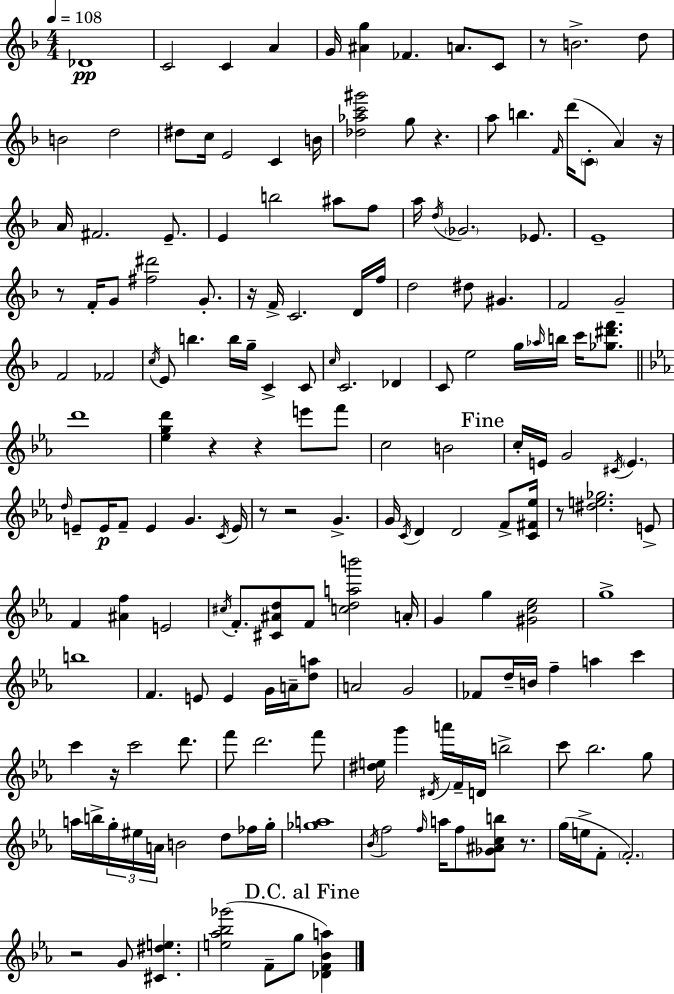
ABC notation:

X:1
T:
M:4/4
L:1/8
Q:1/4=108
K:F
!pp!_D8 | C4 C2 A2 | G/2 [^Ag]2 _F3 =A3/2 C | z !accent!=B6 d |
=B4 d4 | ^d c/2 E4 C2 =B/2 | [_d_ac'^g']4 =g z3 | a =b3 {F/2} (d'/2 .C A2) z/2 |
A/2 ^F6 !tenuto!E3/2 | E2 =b4 ^a f | a/2 {/d/2} _G6 _E3/2 | !tenuto!E8 |
z .F/2 G [^f^d']4 .G3/2 | z/2 !accent!F/2 C6 D/2 f/2 | d4 ^d ^G3 | F4 !tenuto!G4 |
F4 _F4 | {/c/2} E =b3 =b/2 !tenuto!g/2 !accent!C2 C | {c/2} C6 _D2 | C e4 g/2 {_a/2} =b/2 c'/2 [_g^d'f']3/2 ||
K:Cm
d'8 | [egd']2 z2 z2 =e' f' | c4 =B4 "^Fine"| .c/2 =E/2 G4 {/^C/2} =E3 |
{d/2} !tenuto!=E !p!=E/2 !tenuto!F =E2 G3 {/C/2} =E/2 | z z4 !accent!G3 | G/2 {/C/2} D2 D4 !accent!F [C^Fe]/2 | z [^d=e_g]6 !accent!=E |
F2 [^Af]2 =E4 | {/^c/2} .F3/2 [^C^Ad] F [=cd=a=b']4 .=A/2 | G2 g2 [^Gce]4 | !accent!g8 |
=b8 | F3 =E =E2 G/2 !tenuto!=A/2 [d=a] | =A4 G4 | _F !tenuto!d/2 =B/2 !tenuto!=f2 =a2 c'2 |
c'2 z/2 c'4 d'3/2 | f' d'6 f' | [^d=e]/2 g'2 {/^D/2} =a'/2 !tenuto!F/2 =D/2 !accent!=b4 | c' b6 g |
=a/2 !accent!=b/2 (3.g/2 ^e/2 =A/2 =B4 d _f/2 .g/2 | [_g=a]8 | {/B/2} f4 {f/2} =a/2 f [_G^Ac=b] z3/2 | (g/2 !accent!=e/2 .F .F6) |
z4 G [^C^d=e]3 | ([=eab_g']4 !tenuto!F =g [_DFB=a]2) "^D.C. al Fine"|]